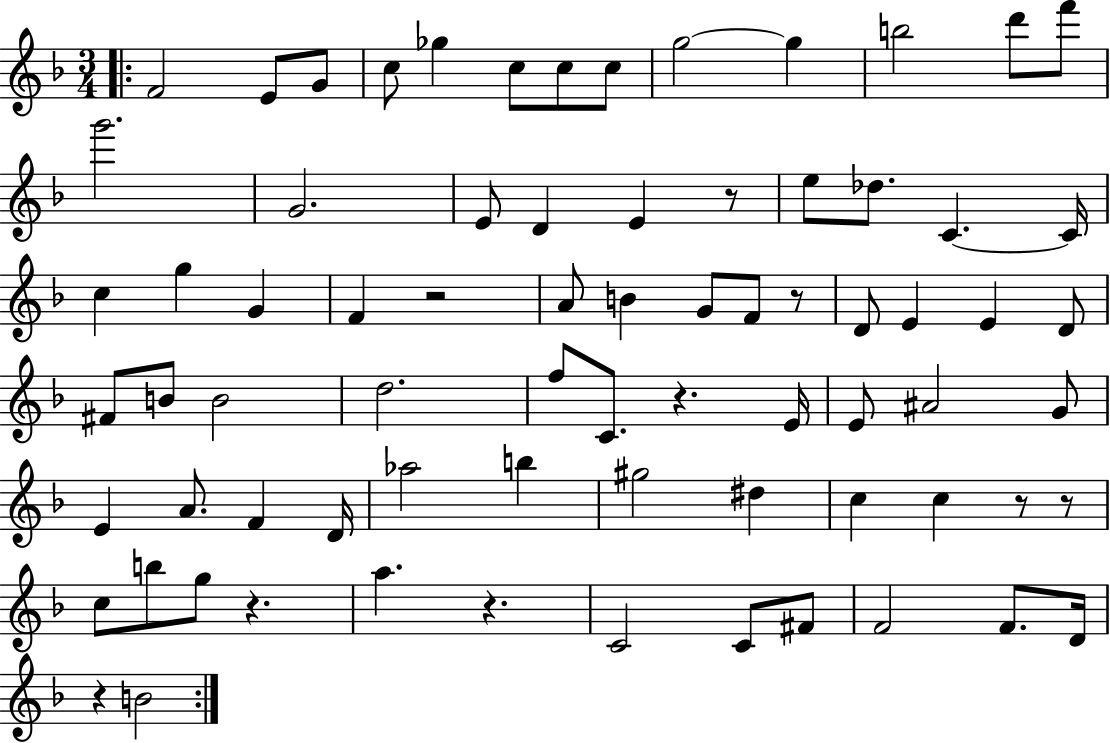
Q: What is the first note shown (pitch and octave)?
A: F4